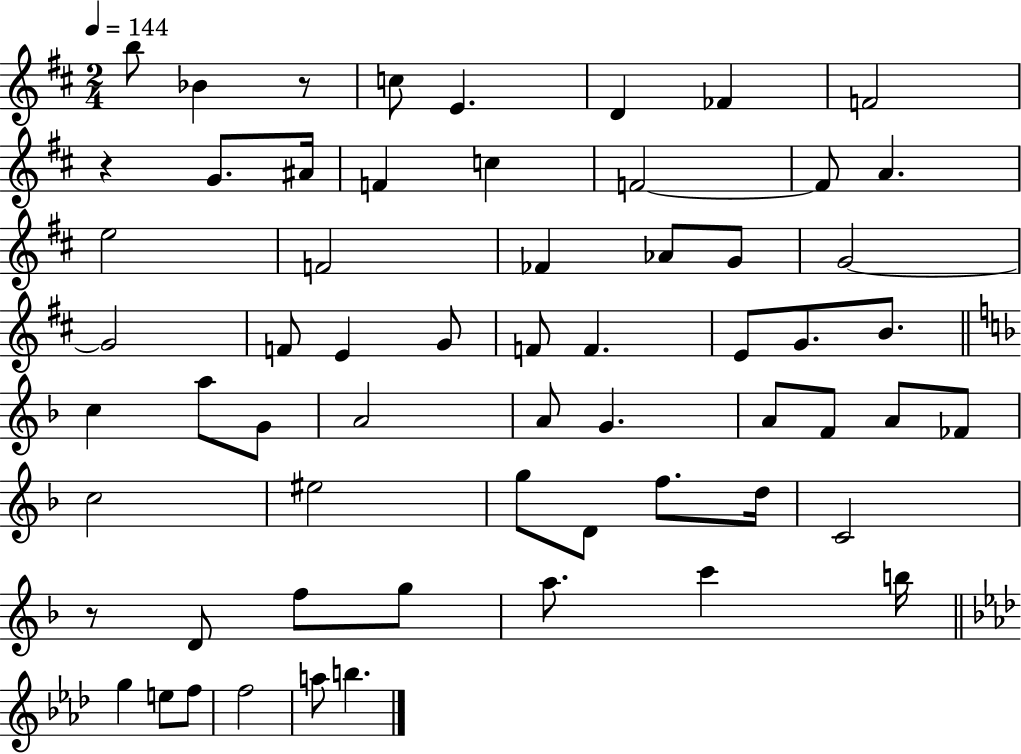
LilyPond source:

{
  \clef treble
  \numericTimeSignature
  \time 2/4
  \key d \major
  \tempo 4 = 144
  b''8 bes'4 r8 | c''8 e'4. | d'4 fes'4 | f'2 | \break r4 g'8. ais'16 | f'4 c''4 | f'2~ | f'8 a'4. | \break e''2 | f'2 | fes'4 aes'8 g'8 | g'2~ | \break g'2 | f'8 e'4 g'8 | f'8 f'4. | e'8 g'8. b'8. | \break \bar "||" \break \key d \minor c''4 a''8 g'8 | a'2 | a'8 g'4. | a'8 f'8 a'8 fes'8 | \break c''2 | eis''2 | g''8 d'8 f''8. d''16 | c'2 | \break r8 d'8 f''8 g''8 | a''8. c'''4 b''16 | \bar "||" \break \key aes \major g''4 e''8 f''8 | f''2 | a''8 b''4. | \bar "|."
}